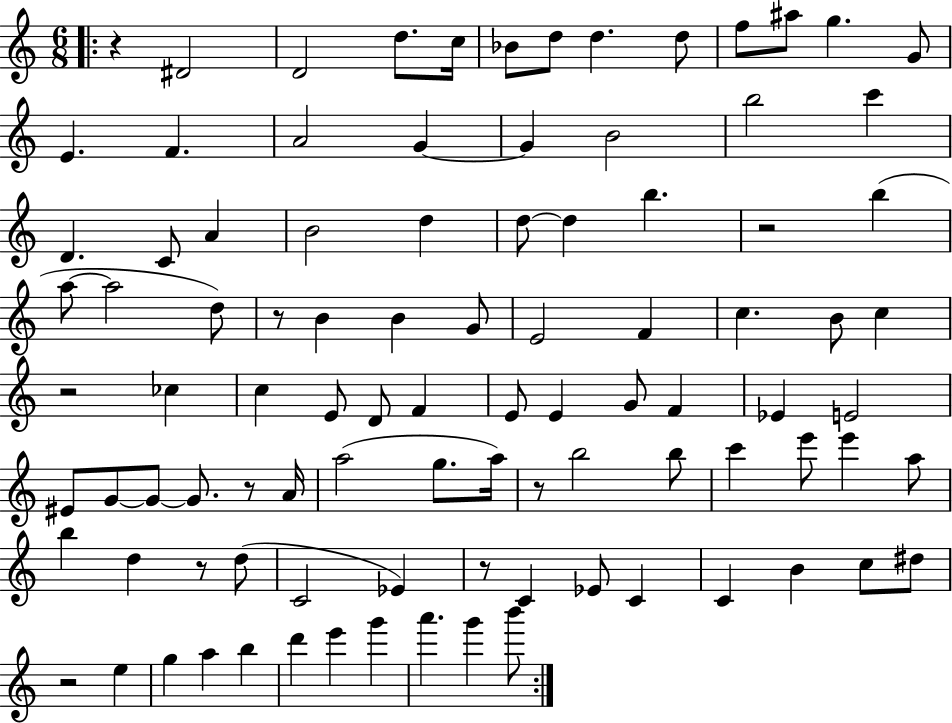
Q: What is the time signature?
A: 6/8